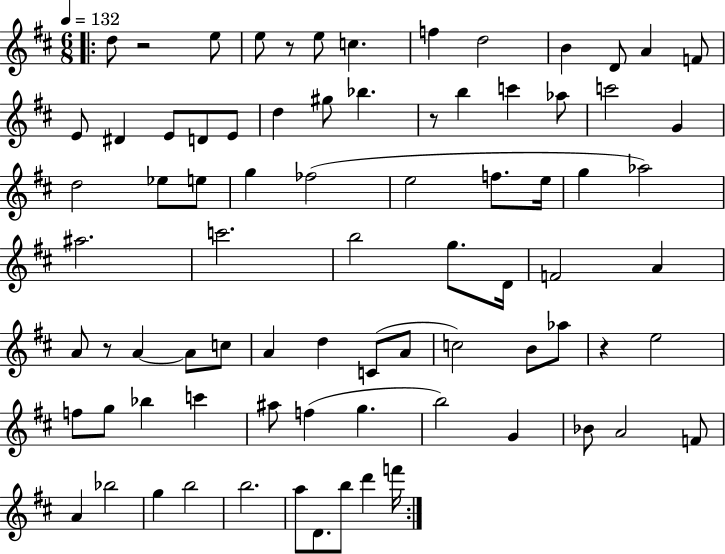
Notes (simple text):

D5/e R/h E5/e E5/e R/e E5/e C5/q. F5/q D5/h B4/q D4/e A4/q F4/e E4/e D#4/q E4/e D4/e E4/e D5/q G#5/e Bb5/q. R/e B5/q C6/q Ab5/e C6/h G4/q D5/h Eb5/e E5/e G5/q Fb5/h E5/h F5/e. E5/s G5/q Ab5/h A#5/h. C6/h. B5/h G5/e. D4/s F4/h A4/q A4/e R/e A4/q A4/e C5/e A4/q D5/q C4/e A4/e C5/h B4/e Ab5/e R/q E5/h F5/e G5/e Bb5/q C6/q A#5/e F5/q G5/q. B5/h G4/q Bb4/e A4/h F4/e A4/q Bb5/h G5/q B5/h B5/h. A5/e D4/e. B5/e D6/q F6/s